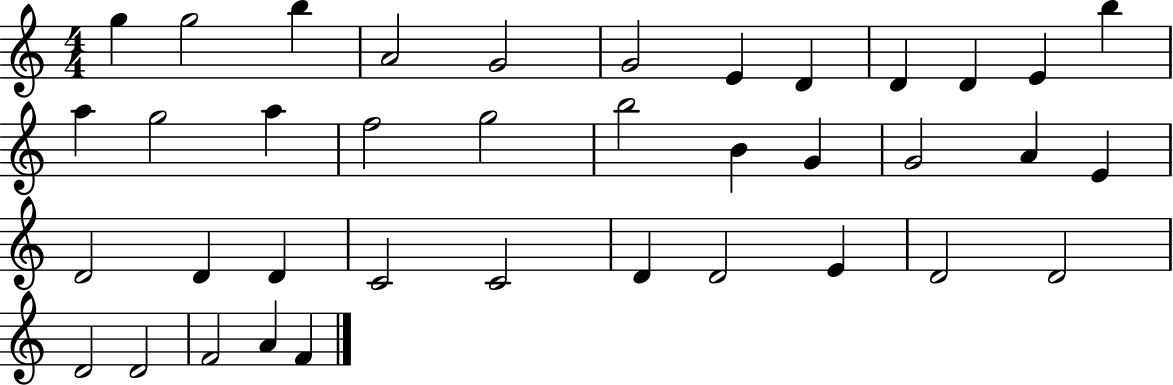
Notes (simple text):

G5/q G5/h B5/q A4/h G4/h G4/h E4/q D4/q D4/q D4/q E4/q B5/q A5/q G5/h A5/q F5/h G5/h B5/h B4/q G4/q G4/h A4/q E4/q D4/h D4/q D4/q C4/h C4/h D4/q D4/h E4/q D4/h D4/h D4/h D4/h F4/h A4/q F4/q